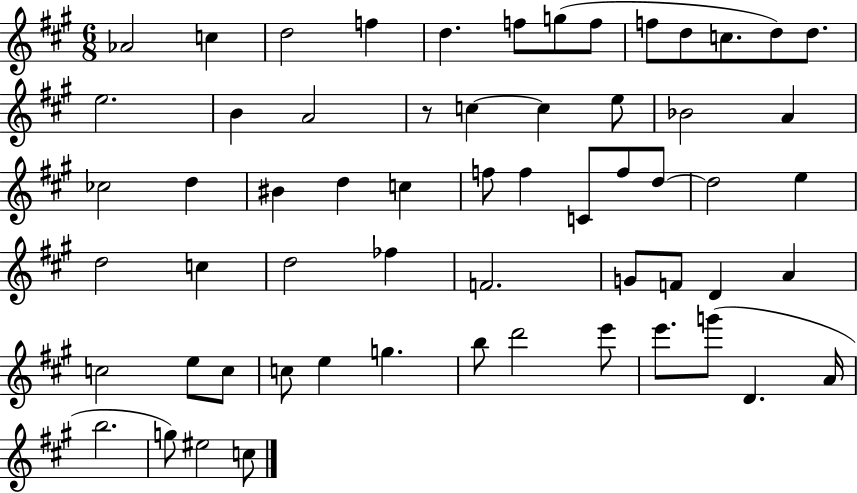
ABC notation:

X:1
T:
M:6/8
L:1/8
K:A
_A4 =c2 | d4 =f2 | d3 =f (=g =f | =f d =c3/2 d) d3/2 |
e6 | B2 A4 | z =c2- =c2 e | _B4 A2 |
_c4 d2 | ^B2 d2 =c2 | =f =f2 =C =f d- | d4 e2 |
d4 =c2 | d4 _f2 | =F6 | =G =F D2 A2 |
=c4 e =c | =c e2 =g3 | b d'4 e' | e'3/2 (=g' D3 A/2 |
b6 | =g) ^e4 =c |]